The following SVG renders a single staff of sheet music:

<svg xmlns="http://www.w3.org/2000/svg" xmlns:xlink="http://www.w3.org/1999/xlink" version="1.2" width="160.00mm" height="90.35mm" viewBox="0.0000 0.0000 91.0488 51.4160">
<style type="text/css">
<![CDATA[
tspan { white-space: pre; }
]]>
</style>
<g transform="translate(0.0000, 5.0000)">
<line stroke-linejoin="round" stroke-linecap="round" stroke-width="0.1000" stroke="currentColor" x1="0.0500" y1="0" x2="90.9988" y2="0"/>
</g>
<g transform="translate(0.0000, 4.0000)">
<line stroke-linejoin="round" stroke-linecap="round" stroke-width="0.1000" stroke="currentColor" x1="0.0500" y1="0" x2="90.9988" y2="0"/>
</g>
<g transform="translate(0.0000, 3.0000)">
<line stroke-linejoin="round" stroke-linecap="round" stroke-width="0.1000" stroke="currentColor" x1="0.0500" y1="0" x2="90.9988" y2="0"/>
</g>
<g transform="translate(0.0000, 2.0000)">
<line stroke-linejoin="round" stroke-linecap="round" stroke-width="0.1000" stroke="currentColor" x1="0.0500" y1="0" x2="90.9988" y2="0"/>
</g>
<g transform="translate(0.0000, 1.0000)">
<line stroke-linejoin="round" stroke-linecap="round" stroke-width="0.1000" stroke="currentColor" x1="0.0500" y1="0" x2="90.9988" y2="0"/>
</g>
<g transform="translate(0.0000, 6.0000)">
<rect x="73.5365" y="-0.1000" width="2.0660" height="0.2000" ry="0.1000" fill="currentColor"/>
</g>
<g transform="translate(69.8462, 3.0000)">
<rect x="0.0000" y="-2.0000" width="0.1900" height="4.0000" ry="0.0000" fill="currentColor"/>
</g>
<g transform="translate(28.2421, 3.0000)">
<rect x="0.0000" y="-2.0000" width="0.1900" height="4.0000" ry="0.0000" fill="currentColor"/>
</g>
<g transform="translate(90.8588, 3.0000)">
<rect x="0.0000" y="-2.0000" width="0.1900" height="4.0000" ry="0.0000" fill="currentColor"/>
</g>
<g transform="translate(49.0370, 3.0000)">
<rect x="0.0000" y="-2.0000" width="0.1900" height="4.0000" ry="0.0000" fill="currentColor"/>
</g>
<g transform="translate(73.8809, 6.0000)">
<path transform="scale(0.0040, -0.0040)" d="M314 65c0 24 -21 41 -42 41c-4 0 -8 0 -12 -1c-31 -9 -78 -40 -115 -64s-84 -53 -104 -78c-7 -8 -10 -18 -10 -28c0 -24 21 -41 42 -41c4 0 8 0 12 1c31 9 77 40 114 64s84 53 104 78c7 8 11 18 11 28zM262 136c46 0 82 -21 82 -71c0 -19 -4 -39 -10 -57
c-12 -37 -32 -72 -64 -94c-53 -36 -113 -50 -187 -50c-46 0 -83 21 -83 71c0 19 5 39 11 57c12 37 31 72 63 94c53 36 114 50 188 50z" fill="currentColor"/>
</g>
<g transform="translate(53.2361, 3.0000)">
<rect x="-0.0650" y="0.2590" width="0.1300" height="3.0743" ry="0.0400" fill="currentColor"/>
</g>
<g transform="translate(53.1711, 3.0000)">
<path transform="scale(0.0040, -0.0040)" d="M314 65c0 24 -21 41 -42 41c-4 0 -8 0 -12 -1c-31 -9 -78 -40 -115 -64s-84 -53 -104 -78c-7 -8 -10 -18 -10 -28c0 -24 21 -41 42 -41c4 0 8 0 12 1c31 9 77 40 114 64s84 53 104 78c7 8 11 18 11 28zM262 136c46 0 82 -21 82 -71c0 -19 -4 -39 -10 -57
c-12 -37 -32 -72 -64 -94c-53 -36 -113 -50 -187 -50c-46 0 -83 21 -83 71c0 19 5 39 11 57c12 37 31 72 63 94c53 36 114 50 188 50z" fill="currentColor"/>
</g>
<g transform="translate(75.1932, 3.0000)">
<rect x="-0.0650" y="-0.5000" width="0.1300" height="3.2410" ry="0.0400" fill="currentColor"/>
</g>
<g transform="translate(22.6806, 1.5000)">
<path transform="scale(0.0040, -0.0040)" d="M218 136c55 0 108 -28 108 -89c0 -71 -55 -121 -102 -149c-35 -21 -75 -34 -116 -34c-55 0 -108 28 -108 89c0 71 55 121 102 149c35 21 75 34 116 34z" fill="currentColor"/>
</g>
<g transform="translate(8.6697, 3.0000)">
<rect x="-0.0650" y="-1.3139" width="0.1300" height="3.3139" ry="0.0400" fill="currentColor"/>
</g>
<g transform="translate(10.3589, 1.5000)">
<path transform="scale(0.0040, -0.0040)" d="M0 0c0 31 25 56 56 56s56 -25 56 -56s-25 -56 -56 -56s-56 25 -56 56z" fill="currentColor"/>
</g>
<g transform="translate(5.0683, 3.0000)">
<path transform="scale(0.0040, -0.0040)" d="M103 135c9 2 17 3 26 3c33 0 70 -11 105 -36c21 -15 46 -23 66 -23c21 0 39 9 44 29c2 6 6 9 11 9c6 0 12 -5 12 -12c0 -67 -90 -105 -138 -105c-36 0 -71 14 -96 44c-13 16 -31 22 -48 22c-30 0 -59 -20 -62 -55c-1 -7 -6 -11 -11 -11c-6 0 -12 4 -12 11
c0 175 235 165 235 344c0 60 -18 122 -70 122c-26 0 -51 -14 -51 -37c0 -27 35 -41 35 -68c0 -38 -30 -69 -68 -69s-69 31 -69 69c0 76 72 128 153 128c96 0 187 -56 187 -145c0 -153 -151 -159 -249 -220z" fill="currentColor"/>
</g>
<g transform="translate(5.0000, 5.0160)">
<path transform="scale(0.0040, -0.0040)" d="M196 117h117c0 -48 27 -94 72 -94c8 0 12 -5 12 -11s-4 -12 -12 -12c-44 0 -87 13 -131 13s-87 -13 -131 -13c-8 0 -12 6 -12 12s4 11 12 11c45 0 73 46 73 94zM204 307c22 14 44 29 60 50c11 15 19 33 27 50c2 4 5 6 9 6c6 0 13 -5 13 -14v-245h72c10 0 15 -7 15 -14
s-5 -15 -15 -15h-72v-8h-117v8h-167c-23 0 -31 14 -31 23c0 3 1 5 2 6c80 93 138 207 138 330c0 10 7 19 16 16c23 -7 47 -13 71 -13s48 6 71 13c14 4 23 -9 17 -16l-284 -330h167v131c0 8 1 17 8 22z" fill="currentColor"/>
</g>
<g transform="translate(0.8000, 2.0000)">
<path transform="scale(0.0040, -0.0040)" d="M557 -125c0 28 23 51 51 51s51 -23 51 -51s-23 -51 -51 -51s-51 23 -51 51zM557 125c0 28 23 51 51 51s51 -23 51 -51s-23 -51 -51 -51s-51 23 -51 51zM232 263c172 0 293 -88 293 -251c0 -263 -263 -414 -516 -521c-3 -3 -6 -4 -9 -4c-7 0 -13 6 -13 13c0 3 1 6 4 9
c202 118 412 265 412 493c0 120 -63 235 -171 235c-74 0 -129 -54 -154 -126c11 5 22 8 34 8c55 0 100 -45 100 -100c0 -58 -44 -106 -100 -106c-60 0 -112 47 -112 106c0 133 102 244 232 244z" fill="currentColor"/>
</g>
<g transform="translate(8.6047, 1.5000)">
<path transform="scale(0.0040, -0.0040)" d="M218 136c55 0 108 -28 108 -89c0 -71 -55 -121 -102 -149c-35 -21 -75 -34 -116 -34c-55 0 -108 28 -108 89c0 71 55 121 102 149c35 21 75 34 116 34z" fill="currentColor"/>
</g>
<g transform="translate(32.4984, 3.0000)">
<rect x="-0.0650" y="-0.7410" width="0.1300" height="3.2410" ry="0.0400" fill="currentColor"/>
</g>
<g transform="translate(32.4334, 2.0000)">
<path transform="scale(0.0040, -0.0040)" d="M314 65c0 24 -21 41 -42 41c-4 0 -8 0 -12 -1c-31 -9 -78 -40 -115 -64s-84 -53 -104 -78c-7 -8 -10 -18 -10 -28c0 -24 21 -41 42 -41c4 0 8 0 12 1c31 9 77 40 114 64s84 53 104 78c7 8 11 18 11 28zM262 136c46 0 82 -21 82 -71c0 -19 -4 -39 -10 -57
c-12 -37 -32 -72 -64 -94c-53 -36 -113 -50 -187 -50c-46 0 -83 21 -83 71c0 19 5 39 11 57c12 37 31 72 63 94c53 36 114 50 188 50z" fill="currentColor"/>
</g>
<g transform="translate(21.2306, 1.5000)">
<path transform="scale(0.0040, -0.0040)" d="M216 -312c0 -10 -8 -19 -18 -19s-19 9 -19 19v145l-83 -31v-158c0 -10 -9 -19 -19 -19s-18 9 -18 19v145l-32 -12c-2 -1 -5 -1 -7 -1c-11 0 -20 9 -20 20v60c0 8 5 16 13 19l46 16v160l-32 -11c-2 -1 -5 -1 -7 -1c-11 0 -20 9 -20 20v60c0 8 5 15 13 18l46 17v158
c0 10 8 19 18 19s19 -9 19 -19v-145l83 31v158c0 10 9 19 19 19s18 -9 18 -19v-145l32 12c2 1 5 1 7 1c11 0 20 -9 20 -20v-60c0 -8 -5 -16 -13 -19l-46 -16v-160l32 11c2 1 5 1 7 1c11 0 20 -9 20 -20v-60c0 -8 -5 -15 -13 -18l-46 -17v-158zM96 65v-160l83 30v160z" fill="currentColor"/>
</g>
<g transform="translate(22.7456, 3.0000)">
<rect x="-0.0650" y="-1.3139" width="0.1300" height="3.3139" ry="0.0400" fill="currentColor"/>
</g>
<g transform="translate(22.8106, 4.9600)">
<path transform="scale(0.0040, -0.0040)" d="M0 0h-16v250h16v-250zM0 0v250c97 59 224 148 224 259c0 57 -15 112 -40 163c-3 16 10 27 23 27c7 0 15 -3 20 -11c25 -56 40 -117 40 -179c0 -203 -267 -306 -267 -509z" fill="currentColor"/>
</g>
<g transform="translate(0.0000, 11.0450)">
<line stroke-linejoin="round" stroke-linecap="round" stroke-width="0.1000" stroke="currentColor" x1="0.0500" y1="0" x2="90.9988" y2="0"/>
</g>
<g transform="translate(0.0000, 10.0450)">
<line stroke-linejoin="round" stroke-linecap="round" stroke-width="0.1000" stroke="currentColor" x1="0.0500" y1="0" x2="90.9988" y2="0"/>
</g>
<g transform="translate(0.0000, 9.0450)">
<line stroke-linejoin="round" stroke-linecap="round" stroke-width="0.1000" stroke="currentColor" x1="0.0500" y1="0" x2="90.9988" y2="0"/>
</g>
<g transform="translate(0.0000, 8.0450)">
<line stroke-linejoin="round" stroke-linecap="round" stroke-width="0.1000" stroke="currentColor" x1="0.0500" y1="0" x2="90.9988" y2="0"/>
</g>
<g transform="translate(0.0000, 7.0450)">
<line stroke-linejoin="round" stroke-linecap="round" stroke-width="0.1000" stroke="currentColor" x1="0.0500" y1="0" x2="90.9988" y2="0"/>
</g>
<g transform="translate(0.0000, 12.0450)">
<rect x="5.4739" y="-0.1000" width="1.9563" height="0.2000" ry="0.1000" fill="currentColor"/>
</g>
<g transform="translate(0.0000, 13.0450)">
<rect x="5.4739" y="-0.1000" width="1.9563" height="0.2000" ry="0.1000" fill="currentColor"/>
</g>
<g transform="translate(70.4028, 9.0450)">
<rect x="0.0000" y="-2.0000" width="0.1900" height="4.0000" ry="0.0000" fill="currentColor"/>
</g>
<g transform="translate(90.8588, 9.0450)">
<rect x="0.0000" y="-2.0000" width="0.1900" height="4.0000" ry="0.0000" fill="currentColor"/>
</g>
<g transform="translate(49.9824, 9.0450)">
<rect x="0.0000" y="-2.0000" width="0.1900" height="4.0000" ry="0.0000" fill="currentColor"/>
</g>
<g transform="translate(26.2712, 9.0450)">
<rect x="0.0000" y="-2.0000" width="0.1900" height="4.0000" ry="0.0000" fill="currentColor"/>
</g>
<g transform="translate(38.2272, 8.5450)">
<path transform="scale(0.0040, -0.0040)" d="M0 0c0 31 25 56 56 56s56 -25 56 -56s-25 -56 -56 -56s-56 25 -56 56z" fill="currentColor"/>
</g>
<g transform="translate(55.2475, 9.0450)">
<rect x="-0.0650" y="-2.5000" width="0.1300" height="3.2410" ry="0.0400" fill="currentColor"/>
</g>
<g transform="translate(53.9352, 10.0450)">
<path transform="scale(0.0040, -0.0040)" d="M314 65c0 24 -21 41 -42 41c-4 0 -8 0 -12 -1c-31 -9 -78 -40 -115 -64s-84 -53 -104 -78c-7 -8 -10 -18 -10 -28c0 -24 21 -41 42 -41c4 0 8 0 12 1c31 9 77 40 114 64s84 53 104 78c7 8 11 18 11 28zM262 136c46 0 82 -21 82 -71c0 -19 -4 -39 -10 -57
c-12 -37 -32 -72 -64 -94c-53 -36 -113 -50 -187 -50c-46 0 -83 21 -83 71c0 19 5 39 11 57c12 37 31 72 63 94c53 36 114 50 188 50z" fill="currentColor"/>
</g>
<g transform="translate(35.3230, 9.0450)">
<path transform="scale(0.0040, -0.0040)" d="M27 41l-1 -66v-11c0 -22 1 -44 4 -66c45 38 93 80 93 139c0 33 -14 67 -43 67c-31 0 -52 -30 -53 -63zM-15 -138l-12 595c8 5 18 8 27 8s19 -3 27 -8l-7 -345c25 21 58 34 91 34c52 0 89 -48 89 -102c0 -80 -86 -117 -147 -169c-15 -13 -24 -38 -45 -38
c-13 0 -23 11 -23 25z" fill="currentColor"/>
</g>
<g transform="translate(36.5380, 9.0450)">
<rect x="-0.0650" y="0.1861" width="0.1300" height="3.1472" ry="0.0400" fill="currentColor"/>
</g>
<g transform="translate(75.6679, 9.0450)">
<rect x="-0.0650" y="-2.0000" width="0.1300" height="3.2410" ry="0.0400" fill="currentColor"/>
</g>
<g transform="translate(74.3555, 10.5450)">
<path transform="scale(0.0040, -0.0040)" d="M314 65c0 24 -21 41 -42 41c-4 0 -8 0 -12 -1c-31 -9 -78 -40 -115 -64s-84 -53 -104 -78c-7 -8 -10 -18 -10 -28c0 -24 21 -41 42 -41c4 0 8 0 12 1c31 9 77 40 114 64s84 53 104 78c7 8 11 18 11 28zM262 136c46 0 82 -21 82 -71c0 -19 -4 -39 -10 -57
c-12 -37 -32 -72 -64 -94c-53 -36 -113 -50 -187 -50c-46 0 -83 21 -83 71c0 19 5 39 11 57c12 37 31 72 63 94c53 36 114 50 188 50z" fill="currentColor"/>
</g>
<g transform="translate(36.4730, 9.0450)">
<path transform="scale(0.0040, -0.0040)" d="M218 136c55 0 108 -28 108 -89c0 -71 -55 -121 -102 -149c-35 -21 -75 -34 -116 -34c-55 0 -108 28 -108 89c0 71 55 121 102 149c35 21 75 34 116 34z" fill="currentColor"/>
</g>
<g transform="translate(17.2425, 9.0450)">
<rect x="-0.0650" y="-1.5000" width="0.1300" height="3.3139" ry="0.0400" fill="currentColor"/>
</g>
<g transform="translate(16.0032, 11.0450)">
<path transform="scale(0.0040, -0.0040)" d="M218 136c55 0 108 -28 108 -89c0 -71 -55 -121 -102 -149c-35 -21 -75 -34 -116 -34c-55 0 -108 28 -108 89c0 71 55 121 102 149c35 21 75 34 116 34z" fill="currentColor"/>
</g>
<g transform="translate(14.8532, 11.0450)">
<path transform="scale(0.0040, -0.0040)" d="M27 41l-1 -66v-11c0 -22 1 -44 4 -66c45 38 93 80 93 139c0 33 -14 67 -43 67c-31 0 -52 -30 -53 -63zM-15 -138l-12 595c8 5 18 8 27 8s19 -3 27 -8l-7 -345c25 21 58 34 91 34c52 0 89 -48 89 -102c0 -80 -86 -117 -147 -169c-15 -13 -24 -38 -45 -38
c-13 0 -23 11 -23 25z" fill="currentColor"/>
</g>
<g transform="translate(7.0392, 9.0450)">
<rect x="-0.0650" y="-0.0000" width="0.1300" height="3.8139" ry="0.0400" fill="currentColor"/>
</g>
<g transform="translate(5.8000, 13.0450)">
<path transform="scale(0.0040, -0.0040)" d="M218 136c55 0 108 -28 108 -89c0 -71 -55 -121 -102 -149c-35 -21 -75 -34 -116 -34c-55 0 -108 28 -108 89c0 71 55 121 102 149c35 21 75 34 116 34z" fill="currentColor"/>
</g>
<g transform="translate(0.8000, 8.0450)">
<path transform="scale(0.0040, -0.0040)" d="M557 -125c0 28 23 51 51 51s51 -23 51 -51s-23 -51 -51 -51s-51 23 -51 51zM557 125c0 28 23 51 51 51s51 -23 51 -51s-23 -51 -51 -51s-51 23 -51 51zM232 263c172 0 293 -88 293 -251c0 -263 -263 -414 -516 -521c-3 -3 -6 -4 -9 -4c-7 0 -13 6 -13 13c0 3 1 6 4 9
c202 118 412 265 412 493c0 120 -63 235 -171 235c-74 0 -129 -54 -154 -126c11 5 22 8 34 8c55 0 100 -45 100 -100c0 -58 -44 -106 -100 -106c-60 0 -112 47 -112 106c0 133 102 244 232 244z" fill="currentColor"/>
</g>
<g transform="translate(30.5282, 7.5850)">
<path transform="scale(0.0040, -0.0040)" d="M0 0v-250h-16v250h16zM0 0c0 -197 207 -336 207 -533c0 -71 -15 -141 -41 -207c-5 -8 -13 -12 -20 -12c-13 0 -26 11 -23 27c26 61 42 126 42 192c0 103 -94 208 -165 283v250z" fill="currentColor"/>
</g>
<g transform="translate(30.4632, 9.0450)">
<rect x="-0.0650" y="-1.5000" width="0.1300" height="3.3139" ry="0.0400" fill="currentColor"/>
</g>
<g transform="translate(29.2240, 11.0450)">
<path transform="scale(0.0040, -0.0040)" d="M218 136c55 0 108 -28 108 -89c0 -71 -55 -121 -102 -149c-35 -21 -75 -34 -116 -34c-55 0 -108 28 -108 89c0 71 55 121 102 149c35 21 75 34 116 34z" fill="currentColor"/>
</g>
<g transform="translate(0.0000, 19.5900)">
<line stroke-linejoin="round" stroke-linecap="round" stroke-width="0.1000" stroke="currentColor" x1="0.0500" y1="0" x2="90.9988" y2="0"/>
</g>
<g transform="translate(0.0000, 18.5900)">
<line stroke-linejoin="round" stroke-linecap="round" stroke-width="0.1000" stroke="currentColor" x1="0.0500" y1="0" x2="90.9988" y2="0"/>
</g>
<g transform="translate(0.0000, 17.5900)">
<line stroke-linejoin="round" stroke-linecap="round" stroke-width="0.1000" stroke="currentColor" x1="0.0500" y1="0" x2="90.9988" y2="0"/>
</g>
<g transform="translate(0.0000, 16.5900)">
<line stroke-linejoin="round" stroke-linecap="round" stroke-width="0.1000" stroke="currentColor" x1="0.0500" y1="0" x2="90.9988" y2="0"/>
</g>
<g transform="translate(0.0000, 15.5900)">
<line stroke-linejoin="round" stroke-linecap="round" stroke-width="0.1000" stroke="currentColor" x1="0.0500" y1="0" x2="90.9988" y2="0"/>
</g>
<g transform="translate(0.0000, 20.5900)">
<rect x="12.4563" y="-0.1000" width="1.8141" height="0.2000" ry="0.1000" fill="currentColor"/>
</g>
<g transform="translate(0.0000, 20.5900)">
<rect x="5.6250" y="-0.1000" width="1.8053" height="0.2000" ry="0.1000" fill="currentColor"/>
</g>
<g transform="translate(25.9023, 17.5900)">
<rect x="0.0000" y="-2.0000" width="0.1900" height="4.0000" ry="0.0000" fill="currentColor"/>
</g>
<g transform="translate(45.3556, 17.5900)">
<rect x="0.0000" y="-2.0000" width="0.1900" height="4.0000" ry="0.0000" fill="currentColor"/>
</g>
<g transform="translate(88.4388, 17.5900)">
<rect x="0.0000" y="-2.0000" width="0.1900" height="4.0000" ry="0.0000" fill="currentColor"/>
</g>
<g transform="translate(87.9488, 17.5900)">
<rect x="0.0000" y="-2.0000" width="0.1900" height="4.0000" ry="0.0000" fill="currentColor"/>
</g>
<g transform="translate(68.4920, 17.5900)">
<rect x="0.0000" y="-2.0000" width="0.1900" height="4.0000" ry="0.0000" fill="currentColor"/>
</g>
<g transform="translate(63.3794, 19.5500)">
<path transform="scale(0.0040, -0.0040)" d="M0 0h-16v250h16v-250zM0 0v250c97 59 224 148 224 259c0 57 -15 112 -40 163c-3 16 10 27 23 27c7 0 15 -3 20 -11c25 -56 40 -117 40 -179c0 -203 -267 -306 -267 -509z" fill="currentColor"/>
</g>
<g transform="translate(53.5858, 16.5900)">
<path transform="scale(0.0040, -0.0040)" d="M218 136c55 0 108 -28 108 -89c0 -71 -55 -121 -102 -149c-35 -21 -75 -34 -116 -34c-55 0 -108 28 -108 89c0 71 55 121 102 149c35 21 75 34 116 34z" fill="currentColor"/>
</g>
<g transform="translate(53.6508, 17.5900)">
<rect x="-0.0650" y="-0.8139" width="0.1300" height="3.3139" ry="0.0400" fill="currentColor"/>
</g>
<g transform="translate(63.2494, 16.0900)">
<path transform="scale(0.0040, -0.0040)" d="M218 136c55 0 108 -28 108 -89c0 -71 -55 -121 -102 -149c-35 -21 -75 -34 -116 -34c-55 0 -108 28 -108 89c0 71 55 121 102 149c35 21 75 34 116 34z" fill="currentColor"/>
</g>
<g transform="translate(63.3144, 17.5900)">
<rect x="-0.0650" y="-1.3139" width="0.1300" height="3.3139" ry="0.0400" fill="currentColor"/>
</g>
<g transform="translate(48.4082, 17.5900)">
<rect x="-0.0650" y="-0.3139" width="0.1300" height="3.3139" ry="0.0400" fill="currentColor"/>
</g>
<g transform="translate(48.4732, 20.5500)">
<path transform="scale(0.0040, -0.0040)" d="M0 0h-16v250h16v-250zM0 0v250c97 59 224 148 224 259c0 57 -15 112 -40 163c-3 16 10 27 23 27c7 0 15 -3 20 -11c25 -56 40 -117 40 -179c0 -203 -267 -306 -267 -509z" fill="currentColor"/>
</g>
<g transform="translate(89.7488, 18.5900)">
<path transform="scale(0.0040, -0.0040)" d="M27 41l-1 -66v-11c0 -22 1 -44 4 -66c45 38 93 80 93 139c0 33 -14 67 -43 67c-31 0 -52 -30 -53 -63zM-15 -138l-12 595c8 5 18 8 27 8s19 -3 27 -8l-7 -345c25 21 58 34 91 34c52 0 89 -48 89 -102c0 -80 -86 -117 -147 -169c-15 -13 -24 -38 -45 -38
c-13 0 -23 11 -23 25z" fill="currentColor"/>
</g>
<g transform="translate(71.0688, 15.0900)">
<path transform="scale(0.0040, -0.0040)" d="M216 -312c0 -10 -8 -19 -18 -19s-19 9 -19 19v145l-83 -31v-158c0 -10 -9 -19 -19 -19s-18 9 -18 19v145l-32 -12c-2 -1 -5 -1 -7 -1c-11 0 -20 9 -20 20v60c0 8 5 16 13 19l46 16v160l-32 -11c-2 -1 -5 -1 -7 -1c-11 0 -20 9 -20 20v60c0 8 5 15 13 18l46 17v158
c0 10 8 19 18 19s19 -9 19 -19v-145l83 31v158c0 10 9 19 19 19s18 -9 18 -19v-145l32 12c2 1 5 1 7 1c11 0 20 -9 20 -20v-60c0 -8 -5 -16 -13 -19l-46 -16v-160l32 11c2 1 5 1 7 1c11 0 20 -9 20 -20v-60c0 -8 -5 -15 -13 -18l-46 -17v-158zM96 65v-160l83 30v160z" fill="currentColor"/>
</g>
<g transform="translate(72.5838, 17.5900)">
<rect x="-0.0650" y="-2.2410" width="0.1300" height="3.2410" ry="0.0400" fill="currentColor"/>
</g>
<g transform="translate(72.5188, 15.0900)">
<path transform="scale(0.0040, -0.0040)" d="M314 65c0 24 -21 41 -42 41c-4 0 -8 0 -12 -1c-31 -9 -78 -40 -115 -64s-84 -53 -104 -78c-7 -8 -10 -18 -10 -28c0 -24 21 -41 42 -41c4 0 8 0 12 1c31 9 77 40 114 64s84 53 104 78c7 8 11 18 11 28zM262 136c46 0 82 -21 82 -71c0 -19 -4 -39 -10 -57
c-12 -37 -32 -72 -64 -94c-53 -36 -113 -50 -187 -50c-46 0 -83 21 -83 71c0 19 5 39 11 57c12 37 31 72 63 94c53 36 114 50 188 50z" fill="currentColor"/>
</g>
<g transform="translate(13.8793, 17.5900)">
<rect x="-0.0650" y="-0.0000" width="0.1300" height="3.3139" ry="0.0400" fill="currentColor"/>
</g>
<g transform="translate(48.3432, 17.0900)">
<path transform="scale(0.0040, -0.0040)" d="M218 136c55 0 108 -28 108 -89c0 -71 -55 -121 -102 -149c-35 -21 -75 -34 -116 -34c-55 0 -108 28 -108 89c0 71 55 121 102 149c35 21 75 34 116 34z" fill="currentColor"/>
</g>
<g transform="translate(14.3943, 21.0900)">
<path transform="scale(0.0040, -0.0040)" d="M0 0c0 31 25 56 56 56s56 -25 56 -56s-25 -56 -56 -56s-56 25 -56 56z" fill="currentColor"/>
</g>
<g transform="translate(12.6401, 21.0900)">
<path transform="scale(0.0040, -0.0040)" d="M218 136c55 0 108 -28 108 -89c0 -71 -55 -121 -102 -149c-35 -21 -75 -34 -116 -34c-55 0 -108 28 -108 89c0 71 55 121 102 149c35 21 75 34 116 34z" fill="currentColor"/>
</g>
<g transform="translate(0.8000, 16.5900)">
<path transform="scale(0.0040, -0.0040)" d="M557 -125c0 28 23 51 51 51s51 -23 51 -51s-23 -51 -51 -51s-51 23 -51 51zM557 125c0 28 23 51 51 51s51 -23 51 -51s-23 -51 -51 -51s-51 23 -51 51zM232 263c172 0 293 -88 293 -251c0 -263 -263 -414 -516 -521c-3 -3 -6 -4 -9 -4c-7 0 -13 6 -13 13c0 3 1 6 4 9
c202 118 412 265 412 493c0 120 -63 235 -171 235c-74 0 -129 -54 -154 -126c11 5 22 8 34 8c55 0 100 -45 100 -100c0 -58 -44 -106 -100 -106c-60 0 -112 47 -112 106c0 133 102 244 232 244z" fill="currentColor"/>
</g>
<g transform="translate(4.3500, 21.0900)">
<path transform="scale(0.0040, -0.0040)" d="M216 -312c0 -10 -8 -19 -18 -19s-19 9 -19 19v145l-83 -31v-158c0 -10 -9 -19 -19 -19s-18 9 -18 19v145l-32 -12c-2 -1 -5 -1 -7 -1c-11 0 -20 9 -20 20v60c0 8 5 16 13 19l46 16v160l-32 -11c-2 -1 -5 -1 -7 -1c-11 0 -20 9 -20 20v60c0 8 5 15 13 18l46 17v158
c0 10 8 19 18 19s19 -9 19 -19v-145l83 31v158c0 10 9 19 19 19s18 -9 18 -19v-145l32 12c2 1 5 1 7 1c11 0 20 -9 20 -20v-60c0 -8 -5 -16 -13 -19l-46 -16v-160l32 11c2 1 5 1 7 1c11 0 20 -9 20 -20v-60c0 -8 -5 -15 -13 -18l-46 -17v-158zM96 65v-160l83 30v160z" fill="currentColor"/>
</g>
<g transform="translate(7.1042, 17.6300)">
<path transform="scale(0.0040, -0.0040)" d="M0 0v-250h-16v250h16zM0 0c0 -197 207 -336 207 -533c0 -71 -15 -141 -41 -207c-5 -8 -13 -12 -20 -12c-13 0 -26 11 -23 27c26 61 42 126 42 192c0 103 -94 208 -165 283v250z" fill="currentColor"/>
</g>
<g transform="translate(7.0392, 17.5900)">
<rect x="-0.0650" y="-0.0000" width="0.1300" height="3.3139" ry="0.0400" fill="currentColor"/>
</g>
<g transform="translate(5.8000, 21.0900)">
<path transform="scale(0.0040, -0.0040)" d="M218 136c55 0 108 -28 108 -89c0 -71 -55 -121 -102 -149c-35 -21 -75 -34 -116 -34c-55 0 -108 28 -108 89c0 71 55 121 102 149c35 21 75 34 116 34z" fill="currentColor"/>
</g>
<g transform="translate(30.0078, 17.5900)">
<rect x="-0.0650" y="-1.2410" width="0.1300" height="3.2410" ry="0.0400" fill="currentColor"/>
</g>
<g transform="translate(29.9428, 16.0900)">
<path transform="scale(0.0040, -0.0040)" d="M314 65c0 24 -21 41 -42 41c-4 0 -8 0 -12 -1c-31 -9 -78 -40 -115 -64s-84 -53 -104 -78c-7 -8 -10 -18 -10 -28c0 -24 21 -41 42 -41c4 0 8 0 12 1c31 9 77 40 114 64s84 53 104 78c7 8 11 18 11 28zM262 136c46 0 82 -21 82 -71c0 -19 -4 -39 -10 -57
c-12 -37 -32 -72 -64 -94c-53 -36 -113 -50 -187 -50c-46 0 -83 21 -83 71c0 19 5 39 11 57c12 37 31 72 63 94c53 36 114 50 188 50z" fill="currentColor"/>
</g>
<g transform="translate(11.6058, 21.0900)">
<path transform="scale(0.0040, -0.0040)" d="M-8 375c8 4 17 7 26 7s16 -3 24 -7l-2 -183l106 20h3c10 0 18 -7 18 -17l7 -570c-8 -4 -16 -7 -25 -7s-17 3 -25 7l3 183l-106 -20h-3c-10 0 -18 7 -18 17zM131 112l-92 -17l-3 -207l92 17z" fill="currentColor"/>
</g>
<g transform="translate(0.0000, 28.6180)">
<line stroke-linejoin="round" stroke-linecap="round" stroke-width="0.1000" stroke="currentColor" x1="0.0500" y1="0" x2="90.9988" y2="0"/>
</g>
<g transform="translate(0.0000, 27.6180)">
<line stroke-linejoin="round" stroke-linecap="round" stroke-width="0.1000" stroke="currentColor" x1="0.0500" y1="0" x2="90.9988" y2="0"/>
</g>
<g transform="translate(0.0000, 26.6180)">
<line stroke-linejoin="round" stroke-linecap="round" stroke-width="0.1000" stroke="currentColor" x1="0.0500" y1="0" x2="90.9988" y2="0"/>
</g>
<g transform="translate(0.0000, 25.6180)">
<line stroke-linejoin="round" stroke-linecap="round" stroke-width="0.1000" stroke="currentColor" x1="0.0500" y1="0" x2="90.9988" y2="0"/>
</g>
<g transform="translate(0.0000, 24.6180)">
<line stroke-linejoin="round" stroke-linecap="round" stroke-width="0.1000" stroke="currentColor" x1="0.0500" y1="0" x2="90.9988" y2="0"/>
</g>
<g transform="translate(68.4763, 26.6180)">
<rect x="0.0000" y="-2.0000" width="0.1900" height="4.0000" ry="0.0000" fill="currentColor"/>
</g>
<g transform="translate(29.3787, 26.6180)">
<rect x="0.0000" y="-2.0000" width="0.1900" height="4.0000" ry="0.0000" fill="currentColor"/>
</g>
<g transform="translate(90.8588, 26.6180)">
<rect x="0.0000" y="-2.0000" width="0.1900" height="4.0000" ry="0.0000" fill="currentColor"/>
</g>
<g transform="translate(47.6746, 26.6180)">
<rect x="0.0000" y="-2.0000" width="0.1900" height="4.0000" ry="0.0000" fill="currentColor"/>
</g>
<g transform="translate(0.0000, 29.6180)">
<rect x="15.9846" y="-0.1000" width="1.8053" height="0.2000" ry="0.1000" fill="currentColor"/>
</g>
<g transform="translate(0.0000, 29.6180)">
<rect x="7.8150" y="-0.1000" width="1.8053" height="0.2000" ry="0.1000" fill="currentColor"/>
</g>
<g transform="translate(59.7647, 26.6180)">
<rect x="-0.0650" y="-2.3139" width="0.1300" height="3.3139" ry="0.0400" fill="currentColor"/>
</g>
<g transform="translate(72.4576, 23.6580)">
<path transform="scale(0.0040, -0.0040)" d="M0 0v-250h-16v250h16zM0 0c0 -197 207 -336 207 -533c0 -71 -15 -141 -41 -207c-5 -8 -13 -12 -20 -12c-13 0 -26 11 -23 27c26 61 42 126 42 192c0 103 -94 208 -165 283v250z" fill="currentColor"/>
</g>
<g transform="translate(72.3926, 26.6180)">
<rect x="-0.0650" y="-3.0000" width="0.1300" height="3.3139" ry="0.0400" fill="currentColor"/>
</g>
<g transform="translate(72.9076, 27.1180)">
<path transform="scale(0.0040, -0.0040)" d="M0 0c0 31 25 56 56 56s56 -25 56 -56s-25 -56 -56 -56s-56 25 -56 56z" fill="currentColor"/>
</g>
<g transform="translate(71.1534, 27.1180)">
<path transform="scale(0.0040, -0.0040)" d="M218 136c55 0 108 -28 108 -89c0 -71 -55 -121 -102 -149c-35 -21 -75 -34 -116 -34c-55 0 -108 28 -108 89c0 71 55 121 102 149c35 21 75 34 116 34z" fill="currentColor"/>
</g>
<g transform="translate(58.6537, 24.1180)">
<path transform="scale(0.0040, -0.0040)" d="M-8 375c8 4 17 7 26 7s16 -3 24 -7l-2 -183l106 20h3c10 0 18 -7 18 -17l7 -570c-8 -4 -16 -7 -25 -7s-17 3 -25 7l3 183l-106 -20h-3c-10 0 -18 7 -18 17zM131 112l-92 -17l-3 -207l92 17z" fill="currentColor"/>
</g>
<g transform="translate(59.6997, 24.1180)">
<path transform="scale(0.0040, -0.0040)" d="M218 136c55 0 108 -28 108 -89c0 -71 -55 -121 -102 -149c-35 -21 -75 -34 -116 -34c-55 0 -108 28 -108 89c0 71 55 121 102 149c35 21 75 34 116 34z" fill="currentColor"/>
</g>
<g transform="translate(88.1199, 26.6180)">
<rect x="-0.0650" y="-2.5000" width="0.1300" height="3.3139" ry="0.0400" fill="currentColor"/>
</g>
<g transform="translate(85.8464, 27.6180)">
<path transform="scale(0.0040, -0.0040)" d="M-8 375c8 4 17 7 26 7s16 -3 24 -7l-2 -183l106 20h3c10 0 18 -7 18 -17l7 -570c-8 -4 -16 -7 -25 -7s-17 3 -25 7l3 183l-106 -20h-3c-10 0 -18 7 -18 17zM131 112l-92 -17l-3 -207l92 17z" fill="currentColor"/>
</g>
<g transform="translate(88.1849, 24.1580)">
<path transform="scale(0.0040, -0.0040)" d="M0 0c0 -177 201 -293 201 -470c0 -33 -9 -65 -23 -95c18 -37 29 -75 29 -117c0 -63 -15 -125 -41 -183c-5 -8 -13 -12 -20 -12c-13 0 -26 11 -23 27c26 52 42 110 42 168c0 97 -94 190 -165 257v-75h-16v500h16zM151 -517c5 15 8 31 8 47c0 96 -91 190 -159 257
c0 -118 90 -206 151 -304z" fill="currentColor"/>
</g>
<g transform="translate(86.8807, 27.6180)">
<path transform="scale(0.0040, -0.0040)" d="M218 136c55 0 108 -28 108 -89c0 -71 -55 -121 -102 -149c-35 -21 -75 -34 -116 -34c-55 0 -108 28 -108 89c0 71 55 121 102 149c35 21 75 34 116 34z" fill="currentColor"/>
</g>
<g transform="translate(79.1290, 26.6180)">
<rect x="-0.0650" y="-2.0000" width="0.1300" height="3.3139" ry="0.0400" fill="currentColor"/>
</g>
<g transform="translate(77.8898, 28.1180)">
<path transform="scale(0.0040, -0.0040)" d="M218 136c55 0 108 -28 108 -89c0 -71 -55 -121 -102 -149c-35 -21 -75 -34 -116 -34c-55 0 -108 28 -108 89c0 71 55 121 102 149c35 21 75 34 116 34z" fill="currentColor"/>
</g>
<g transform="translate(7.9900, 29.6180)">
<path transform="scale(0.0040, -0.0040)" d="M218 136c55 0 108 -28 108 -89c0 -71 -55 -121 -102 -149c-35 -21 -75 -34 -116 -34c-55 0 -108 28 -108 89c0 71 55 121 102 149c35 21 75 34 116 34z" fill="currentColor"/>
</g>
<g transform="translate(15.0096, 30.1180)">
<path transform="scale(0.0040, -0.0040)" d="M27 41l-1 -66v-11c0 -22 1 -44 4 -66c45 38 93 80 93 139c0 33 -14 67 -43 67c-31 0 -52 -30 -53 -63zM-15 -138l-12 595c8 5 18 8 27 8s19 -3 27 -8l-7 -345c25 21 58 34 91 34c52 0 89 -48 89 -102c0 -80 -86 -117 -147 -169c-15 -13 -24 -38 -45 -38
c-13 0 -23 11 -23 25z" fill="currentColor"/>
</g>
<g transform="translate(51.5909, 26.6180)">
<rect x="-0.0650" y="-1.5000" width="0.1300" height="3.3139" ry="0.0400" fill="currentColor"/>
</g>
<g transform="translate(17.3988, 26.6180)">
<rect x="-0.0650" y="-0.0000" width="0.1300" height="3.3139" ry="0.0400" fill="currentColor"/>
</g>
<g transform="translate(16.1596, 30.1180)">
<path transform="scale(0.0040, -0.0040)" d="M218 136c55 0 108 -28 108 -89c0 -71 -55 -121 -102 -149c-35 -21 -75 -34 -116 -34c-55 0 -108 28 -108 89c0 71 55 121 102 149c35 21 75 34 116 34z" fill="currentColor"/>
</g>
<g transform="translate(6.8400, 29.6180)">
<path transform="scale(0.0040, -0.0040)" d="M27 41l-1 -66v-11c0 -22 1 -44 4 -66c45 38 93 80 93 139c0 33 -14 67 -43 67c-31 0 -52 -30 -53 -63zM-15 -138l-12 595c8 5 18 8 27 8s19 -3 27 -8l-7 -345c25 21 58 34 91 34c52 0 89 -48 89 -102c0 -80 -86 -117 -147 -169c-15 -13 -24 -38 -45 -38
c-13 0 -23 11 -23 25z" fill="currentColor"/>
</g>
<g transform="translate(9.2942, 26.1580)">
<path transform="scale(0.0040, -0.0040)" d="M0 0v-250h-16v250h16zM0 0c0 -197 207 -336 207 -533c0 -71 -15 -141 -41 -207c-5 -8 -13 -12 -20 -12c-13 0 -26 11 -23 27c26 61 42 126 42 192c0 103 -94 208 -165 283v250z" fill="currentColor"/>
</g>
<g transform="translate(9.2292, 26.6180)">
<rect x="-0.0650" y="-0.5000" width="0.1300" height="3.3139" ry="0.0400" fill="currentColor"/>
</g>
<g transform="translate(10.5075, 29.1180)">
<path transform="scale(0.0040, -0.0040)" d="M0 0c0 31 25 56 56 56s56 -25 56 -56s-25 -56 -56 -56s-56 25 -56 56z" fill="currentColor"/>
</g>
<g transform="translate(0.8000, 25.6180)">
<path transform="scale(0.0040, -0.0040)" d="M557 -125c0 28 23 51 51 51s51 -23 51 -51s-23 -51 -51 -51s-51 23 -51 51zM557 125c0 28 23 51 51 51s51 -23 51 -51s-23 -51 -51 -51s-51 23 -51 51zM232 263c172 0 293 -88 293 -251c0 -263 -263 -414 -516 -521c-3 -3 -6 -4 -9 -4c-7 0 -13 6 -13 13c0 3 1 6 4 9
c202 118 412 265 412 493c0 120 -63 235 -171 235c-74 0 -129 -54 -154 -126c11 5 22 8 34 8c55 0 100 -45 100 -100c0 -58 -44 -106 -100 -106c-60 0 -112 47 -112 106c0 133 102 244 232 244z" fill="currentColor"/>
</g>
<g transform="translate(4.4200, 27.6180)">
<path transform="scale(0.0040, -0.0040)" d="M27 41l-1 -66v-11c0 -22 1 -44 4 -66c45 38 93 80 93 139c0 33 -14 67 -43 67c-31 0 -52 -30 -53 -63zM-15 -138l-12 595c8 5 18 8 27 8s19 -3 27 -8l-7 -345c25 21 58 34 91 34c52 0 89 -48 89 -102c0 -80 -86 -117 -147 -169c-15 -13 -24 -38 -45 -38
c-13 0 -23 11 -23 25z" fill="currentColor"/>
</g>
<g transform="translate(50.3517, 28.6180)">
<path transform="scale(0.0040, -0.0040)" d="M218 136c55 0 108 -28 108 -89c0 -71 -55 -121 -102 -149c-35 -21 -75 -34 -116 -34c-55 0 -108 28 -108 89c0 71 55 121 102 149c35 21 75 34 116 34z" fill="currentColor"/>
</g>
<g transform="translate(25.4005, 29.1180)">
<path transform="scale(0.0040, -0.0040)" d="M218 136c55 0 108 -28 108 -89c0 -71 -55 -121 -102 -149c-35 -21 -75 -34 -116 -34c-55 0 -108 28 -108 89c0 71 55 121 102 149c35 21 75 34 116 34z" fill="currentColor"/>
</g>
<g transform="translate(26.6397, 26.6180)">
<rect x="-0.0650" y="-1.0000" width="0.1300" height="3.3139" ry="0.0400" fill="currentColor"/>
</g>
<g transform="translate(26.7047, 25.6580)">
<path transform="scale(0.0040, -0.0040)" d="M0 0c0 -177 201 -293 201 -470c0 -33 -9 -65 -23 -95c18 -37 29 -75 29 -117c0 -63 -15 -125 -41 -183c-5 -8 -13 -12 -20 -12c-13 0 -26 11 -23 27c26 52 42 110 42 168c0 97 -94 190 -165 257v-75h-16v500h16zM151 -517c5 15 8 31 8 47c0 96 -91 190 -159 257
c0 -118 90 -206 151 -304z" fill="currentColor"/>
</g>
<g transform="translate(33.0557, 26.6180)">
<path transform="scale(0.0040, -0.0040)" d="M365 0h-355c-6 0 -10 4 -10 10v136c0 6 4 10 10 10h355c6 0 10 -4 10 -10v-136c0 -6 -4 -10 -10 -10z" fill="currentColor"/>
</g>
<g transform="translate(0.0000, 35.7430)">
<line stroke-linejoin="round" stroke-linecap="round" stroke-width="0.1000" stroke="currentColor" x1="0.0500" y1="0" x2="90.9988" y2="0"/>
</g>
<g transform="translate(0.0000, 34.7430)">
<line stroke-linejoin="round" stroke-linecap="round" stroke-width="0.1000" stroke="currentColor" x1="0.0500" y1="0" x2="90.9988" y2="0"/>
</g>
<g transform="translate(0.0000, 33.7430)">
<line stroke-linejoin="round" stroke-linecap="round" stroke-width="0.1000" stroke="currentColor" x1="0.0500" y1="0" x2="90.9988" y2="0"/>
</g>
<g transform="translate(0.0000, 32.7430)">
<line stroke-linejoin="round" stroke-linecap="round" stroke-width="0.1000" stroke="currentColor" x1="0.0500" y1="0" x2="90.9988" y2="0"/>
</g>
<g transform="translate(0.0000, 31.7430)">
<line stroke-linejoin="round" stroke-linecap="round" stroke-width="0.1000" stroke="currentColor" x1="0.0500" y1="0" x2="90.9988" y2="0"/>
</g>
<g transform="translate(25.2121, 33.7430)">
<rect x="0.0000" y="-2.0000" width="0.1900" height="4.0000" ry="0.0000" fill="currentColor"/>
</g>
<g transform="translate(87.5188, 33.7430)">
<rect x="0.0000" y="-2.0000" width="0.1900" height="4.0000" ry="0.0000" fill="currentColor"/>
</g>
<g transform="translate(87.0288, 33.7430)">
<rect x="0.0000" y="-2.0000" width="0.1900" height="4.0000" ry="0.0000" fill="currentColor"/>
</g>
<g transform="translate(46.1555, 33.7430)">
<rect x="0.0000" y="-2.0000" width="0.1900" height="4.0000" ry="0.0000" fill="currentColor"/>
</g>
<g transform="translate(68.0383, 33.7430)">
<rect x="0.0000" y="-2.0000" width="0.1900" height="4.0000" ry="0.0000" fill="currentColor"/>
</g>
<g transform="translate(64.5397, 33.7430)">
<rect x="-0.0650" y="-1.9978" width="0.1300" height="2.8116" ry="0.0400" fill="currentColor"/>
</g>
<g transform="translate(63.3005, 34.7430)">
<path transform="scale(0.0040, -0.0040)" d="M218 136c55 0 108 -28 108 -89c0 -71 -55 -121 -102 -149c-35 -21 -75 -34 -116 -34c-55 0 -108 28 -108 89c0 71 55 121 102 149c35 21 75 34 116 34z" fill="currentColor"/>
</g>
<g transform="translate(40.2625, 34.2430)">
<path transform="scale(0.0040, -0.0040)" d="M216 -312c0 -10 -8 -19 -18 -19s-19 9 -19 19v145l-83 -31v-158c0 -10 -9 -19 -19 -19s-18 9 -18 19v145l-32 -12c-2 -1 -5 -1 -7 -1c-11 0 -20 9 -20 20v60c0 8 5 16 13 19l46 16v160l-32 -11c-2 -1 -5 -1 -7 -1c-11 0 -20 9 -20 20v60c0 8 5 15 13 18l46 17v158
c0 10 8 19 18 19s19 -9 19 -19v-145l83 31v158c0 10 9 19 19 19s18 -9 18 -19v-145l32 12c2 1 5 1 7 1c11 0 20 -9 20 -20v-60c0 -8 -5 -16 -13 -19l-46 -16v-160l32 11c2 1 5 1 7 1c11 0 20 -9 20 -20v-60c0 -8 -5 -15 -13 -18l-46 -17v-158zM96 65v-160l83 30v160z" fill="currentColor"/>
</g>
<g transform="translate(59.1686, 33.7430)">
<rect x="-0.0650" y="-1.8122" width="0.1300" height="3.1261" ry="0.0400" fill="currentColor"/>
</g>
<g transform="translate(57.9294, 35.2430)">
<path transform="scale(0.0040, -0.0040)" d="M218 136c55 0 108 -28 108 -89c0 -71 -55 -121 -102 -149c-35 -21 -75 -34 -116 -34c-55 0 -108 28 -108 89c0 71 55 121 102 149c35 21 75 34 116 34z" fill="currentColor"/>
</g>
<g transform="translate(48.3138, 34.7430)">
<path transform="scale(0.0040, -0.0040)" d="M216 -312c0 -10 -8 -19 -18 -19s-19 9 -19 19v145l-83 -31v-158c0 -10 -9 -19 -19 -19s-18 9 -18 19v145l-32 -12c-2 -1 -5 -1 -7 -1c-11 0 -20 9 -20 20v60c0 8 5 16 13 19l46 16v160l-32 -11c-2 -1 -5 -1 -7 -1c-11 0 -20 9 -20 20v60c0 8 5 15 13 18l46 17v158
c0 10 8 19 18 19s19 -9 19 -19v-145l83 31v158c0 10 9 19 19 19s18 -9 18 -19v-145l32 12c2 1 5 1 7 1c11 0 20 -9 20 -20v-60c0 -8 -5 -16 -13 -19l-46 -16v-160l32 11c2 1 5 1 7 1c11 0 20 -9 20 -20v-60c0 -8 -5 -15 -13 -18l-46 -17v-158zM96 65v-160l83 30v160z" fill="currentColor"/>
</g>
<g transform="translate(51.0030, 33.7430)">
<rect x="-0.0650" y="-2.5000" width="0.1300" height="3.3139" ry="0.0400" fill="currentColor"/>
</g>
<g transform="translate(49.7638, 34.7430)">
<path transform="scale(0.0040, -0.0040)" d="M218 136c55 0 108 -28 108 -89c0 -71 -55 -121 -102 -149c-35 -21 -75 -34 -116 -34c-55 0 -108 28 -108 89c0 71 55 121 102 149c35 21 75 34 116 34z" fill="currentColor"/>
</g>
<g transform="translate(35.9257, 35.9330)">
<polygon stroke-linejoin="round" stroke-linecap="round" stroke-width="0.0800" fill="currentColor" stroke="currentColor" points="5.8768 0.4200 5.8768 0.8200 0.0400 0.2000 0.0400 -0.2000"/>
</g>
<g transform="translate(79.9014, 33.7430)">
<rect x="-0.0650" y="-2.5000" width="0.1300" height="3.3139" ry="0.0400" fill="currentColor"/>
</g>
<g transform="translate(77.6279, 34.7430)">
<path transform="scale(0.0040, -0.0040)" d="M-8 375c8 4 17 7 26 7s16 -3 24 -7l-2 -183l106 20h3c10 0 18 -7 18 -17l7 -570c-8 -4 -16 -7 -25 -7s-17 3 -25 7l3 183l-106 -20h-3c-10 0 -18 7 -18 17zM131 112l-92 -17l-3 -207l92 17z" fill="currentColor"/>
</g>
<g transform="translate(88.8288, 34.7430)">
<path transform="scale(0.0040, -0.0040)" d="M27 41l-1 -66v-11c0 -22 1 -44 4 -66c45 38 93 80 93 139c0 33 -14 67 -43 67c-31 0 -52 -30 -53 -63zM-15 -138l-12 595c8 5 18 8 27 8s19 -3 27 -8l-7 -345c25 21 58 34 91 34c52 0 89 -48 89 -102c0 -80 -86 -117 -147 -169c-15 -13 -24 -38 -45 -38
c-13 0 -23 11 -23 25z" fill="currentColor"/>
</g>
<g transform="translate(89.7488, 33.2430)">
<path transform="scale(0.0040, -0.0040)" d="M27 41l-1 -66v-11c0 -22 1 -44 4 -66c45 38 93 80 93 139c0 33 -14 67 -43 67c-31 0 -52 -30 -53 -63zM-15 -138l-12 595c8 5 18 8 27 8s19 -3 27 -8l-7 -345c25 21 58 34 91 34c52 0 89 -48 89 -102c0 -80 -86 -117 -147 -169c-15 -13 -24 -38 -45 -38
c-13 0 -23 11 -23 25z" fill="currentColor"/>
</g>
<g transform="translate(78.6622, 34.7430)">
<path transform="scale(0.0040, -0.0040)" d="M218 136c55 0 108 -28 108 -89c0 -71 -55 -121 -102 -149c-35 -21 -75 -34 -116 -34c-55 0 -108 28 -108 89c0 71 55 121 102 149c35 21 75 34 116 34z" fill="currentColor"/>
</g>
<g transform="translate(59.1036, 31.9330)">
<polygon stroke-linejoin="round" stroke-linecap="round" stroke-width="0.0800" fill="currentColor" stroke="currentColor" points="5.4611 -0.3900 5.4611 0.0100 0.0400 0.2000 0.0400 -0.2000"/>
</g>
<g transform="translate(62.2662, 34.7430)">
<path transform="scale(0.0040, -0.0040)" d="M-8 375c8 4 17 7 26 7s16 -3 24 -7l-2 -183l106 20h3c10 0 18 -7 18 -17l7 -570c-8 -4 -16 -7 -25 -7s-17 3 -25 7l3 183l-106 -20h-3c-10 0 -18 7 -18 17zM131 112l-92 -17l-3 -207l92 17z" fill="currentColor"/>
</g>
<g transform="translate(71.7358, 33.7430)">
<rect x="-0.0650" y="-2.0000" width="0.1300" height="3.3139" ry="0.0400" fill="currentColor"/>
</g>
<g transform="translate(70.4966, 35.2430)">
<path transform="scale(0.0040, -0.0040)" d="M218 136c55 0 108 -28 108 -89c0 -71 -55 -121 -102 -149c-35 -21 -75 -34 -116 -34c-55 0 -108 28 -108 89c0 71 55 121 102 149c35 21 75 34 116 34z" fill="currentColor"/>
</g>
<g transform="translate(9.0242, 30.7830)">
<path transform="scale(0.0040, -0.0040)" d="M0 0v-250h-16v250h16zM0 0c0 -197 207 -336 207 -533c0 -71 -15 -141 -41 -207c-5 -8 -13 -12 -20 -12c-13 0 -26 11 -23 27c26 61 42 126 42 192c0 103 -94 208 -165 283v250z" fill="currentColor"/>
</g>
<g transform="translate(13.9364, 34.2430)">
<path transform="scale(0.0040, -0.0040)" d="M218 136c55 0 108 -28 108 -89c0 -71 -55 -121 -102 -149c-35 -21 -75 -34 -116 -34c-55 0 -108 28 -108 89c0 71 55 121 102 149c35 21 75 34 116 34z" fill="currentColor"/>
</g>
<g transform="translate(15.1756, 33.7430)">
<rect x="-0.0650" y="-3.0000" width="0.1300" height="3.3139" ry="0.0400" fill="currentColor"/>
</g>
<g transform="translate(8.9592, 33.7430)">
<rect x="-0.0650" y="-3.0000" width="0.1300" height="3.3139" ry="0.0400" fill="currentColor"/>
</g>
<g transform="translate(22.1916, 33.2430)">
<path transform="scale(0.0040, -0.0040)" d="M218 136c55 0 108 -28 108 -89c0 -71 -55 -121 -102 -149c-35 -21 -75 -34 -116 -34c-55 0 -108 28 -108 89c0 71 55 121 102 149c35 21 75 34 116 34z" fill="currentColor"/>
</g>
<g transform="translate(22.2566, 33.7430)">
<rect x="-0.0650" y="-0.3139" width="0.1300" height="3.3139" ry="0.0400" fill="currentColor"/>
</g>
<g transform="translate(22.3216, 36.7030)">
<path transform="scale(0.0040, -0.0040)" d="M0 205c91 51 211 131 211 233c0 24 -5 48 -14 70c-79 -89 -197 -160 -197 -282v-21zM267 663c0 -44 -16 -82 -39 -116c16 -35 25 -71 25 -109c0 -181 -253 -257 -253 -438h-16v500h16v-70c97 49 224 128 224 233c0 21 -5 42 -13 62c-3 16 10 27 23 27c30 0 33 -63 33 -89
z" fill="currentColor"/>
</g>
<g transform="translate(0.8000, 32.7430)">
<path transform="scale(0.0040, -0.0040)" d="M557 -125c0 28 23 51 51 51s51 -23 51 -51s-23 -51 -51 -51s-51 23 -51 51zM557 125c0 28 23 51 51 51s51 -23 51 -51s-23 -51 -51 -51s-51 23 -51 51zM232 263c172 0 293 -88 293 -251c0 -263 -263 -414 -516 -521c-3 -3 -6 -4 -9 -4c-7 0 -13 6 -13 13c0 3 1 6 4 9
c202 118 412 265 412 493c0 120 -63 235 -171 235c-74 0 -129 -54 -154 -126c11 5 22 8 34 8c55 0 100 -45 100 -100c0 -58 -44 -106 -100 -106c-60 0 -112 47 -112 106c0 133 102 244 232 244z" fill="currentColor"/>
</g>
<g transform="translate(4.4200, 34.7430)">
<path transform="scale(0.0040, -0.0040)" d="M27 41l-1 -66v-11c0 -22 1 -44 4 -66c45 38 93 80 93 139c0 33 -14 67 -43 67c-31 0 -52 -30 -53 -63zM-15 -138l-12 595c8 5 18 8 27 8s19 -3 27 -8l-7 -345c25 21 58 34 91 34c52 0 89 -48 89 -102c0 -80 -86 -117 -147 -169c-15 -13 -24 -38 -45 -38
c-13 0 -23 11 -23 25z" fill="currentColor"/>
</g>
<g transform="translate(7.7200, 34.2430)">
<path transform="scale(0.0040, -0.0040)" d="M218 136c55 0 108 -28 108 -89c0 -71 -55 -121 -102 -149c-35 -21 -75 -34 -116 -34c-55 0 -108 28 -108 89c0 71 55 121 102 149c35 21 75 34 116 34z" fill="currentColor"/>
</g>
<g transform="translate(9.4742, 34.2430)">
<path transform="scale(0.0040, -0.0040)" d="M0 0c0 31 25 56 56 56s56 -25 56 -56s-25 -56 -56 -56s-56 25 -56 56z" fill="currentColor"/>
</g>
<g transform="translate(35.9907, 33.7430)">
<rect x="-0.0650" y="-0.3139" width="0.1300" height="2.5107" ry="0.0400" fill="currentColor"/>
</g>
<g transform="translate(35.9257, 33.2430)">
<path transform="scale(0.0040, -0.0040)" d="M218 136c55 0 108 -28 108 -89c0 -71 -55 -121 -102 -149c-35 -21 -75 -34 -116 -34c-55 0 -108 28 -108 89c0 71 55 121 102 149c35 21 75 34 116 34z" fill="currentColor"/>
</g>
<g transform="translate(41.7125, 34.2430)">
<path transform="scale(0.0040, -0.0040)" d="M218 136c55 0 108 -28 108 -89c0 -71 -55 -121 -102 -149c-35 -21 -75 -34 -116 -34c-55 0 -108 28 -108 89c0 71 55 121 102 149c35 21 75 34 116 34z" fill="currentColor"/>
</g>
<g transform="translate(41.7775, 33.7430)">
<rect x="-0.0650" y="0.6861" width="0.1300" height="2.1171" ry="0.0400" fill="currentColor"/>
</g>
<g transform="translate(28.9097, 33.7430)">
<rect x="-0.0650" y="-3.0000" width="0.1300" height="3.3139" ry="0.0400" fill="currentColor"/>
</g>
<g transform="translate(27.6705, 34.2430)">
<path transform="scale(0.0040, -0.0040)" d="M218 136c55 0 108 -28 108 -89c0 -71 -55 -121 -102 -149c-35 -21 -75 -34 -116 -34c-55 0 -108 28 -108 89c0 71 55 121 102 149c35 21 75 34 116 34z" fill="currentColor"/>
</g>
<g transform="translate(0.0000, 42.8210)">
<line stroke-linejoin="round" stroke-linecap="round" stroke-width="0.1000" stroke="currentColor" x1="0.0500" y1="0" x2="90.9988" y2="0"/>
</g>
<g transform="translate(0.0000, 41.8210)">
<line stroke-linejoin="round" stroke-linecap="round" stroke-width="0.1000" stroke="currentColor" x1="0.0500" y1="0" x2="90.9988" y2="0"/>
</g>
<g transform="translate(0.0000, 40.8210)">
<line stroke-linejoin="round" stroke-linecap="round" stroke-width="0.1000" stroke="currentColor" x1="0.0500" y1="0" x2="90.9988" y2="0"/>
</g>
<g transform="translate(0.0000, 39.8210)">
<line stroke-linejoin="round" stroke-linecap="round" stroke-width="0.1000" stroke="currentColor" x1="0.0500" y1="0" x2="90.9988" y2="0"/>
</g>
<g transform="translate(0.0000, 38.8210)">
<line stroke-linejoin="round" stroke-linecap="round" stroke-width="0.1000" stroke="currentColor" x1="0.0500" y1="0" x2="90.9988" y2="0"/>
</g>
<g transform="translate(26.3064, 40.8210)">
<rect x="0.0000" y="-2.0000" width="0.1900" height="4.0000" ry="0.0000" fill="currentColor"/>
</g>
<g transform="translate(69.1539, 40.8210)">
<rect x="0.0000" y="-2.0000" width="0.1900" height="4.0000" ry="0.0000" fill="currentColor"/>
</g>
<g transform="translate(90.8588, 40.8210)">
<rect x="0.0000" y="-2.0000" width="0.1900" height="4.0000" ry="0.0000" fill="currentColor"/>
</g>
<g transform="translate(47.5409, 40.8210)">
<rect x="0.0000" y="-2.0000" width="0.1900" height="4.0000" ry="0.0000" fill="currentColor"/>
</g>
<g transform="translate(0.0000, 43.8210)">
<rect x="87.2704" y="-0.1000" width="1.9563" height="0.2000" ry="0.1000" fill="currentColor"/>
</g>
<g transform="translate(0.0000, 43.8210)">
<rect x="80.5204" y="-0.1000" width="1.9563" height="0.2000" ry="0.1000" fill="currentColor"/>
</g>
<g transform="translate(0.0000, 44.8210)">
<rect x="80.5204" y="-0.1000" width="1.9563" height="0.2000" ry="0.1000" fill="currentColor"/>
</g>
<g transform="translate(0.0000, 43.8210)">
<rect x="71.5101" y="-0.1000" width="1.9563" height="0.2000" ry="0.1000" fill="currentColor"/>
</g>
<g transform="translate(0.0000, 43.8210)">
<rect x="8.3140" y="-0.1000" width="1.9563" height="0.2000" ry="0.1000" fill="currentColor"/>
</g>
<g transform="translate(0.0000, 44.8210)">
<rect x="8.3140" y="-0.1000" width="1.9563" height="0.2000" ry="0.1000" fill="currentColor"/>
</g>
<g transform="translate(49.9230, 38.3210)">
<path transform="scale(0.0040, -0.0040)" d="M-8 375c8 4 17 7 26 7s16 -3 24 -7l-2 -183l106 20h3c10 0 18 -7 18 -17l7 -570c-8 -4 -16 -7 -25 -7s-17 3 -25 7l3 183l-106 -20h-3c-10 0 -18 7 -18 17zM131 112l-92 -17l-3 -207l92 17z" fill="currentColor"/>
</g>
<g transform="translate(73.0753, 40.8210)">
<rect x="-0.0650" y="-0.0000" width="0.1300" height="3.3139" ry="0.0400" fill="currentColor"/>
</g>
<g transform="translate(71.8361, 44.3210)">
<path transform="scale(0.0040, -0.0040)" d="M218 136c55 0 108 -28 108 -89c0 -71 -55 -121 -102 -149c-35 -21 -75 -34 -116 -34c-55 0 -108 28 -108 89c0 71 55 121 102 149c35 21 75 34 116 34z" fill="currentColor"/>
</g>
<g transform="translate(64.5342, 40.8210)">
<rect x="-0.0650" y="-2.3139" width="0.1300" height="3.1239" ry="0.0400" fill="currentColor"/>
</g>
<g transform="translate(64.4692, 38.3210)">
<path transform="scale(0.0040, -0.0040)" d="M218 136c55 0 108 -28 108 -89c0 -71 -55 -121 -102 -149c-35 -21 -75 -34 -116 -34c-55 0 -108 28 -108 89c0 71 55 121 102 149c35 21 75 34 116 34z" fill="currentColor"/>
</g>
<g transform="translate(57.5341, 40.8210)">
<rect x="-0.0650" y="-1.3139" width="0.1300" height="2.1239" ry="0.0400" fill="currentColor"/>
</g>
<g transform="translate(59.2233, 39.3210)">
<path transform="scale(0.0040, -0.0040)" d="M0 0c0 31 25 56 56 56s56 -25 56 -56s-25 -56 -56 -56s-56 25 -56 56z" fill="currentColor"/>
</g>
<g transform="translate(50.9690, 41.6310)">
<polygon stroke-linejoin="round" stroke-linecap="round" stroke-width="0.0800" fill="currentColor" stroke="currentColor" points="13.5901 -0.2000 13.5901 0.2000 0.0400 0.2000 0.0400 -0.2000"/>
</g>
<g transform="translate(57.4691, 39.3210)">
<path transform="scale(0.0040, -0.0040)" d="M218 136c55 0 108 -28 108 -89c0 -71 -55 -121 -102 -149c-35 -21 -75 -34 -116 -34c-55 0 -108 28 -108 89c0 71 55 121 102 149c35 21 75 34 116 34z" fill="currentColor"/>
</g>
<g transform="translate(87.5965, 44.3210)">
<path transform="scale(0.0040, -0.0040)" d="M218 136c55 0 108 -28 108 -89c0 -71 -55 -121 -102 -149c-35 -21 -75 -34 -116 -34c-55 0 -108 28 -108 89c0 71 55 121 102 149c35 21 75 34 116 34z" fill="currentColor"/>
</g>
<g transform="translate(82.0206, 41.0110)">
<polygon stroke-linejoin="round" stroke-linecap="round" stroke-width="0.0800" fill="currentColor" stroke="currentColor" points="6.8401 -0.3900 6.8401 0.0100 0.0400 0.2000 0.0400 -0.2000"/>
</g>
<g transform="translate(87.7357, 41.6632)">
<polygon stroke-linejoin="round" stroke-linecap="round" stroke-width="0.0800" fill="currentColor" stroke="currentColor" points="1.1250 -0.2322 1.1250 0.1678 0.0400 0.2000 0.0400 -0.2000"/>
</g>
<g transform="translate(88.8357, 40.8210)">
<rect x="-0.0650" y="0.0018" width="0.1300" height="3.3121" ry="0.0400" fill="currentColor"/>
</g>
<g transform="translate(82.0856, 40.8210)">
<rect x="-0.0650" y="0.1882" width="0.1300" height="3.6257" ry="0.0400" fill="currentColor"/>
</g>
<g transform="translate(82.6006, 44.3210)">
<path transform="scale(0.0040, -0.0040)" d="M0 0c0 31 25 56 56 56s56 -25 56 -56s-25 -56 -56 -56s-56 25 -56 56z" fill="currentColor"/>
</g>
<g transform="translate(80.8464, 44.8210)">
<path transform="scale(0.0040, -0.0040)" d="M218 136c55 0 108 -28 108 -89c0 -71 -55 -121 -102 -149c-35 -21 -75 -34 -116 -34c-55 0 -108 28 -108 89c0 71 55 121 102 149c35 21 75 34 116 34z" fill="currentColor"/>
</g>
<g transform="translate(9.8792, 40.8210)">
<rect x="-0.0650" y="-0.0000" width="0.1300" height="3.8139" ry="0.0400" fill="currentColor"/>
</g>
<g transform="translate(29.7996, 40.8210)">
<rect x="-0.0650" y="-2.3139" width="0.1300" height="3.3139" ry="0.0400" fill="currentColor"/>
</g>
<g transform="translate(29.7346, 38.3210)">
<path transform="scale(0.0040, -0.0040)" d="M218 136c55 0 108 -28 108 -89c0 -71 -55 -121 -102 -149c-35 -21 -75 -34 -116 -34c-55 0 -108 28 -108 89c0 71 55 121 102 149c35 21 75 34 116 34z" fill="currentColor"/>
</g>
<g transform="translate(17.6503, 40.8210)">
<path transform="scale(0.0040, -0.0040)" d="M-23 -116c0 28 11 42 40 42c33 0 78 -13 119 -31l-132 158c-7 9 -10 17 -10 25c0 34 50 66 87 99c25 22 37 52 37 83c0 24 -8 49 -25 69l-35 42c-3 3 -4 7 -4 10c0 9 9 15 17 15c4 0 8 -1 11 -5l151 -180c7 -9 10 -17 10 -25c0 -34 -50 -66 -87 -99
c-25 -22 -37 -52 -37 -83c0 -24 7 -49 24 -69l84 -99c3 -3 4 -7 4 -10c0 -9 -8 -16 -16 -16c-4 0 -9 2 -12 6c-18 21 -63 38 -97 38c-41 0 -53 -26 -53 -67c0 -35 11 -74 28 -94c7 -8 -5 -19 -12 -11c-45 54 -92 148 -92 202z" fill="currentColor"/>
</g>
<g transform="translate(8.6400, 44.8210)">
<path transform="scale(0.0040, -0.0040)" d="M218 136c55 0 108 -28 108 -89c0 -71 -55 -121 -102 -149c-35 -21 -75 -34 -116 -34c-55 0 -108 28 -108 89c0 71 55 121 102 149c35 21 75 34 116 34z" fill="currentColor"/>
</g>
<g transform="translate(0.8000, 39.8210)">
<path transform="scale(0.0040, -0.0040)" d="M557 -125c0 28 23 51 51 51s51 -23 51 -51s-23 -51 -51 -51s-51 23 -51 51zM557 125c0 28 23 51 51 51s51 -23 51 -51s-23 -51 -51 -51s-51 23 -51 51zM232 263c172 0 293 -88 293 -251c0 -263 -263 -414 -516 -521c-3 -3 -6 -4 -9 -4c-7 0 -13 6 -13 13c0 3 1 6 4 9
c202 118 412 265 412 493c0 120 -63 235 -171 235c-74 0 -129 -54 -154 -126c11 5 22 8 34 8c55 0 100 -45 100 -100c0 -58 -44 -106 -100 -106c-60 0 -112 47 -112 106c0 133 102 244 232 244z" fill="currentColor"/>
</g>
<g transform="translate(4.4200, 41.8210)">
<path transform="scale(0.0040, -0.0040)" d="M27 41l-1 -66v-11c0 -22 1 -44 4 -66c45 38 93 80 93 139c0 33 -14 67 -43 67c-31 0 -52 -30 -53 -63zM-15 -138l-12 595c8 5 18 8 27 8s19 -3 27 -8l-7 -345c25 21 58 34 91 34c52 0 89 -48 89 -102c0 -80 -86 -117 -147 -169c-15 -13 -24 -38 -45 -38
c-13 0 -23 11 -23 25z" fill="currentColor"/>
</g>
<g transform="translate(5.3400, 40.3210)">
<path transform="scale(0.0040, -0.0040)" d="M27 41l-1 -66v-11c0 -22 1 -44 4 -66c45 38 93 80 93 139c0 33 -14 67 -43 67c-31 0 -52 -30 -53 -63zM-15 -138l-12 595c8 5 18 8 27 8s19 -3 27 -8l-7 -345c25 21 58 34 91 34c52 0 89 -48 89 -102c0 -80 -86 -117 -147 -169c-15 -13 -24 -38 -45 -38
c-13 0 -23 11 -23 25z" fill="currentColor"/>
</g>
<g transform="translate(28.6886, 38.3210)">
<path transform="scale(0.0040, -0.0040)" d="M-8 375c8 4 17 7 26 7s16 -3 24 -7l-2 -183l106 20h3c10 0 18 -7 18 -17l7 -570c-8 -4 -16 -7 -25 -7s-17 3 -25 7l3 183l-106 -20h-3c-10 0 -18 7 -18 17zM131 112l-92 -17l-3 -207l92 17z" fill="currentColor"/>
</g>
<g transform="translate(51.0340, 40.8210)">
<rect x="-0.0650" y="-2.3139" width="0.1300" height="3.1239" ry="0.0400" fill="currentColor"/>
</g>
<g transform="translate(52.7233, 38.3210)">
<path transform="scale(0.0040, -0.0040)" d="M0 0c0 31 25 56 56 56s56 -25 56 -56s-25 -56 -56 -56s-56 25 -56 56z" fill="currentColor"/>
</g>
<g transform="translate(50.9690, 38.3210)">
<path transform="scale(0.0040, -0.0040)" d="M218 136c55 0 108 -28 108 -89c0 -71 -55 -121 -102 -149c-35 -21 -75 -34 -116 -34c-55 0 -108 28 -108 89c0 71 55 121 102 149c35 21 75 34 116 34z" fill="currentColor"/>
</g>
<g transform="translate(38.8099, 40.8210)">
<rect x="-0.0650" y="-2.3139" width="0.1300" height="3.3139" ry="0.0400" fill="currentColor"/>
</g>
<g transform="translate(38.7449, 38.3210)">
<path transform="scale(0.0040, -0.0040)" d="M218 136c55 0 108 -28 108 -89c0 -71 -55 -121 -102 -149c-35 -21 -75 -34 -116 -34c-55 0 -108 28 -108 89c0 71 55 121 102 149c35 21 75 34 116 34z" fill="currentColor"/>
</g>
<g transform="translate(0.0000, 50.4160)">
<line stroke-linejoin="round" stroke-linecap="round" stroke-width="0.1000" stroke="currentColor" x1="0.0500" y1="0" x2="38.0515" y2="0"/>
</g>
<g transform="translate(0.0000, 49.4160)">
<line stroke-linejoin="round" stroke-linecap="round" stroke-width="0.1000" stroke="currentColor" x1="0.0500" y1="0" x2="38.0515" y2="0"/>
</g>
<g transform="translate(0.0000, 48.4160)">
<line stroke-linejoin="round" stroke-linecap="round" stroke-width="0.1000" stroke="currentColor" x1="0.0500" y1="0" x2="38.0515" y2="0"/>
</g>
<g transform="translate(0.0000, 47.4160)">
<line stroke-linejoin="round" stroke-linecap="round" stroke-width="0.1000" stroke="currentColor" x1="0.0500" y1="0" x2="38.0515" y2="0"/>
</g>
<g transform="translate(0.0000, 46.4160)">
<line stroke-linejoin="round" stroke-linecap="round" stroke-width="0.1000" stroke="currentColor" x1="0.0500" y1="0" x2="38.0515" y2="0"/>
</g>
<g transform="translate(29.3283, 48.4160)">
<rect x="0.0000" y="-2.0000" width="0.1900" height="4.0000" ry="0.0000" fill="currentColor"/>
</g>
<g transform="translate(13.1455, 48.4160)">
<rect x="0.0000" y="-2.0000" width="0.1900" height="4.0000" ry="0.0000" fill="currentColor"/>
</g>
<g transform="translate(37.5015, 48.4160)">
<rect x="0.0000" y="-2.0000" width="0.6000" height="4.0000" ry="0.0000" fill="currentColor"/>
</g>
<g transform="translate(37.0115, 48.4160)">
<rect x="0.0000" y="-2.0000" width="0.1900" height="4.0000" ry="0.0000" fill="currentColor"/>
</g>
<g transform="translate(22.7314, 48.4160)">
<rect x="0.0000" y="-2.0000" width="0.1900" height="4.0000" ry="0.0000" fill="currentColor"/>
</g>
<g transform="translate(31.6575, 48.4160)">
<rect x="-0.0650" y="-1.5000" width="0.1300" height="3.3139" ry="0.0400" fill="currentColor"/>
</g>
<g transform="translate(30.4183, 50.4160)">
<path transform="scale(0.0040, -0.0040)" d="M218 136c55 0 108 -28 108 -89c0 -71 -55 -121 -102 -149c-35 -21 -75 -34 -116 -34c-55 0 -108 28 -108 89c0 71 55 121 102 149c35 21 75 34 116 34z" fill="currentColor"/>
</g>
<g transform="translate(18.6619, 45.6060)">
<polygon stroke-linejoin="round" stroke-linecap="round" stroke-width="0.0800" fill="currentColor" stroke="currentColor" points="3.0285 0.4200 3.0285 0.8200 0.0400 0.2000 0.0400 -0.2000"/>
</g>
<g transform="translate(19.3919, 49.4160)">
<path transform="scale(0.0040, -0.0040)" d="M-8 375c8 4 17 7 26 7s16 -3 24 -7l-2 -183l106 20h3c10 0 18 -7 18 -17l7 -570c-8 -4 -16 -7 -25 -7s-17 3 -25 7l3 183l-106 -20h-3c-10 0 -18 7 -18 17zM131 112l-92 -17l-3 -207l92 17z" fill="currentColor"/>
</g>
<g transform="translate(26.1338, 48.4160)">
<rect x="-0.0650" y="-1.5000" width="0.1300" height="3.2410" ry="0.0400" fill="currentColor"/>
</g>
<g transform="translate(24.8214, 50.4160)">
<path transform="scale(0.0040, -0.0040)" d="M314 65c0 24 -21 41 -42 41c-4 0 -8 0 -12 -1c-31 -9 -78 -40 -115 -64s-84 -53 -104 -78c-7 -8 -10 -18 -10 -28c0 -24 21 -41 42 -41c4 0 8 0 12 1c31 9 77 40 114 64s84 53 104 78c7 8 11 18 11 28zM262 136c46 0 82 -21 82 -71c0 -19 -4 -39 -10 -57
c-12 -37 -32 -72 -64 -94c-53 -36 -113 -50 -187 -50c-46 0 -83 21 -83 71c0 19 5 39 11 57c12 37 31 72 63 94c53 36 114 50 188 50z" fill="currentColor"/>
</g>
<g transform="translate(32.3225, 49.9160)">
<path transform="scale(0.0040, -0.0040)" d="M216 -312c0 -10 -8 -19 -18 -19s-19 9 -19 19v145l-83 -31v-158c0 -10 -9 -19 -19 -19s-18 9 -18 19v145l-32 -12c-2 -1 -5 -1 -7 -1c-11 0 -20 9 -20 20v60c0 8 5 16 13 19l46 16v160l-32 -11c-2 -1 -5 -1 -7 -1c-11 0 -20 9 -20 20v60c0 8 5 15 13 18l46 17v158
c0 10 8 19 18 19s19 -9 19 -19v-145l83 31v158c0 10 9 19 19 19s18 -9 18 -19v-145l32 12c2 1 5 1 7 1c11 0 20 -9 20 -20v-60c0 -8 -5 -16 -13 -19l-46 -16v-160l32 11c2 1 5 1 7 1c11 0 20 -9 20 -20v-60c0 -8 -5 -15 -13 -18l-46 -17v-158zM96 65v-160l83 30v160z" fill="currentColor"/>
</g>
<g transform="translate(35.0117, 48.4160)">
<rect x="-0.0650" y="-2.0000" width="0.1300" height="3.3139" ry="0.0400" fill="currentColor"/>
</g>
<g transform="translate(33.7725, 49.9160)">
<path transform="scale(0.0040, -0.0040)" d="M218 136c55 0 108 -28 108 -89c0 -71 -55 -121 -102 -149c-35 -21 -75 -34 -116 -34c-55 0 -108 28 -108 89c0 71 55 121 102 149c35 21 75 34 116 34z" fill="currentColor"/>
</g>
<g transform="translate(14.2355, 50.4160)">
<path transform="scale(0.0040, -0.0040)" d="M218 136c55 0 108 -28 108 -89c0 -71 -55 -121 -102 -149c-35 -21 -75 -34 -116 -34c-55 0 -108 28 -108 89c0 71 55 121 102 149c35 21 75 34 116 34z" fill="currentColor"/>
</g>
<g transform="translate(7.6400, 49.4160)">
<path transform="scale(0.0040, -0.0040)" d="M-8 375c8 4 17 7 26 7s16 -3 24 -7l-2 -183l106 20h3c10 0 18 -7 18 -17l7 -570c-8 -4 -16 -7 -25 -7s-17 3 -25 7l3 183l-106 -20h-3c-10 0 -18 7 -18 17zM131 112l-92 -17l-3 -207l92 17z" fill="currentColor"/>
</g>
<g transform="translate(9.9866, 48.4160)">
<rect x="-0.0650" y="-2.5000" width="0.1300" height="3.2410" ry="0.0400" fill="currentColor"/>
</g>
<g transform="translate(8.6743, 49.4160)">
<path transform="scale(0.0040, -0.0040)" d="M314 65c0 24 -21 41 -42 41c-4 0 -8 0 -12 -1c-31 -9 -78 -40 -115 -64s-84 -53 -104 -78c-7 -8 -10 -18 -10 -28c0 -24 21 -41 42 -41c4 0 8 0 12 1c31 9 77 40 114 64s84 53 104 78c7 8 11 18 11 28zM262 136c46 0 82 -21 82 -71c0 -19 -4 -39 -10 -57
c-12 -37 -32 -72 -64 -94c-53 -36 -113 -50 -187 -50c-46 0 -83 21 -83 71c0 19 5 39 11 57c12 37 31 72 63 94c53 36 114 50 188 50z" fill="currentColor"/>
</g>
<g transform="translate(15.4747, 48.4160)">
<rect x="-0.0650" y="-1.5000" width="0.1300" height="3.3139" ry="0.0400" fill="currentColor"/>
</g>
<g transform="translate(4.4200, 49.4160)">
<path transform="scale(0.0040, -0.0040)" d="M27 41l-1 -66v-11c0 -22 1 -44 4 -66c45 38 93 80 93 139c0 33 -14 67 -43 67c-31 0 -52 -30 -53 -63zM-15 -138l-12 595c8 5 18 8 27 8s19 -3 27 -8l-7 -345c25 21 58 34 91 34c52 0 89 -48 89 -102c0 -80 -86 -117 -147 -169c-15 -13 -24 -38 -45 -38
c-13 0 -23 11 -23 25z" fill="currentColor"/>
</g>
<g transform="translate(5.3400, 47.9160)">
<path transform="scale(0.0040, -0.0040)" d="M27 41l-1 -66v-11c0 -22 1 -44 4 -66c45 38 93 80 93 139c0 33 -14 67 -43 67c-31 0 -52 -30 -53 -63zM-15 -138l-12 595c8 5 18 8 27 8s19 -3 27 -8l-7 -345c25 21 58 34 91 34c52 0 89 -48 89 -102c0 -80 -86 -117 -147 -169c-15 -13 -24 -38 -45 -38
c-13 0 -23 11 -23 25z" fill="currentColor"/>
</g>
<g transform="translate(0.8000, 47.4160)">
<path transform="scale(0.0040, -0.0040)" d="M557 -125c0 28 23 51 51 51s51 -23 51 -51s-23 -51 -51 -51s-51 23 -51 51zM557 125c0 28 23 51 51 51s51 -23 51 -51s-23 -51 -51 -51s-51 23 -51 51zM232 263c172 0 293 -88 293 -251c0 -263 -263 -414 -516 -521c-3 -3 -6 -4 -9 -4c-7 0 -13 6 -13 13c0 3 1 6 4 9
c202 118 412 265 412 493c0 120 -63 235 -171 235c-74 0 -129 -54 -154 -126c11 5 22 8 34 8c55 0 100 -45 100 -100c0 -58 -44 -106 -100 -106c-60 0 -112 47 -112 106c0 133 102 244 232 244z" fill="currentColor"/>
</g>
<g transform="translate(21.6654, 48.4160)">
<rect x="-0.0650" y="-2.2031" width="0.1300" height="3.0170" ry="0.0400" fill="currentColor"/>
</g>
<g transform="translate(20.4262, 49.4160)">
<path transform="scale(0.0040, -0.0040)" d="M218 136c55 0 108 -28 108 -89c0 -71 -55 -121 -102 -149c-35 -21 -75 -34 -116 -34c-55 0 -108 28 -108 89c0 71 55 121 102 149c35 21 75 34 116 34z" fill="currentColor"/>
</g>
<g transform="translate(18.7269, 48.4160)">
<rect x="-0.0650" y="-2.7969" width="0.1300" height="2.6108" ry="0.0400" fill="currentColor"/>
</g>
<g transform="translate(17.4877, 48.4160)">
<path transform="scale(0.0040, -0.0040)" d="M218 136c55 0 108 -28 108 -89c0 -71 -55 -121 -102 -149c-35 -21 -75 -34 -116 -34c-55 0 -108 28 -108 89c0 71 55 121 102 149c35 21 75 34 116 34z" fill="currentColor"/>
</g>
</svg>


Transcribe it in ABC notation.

X:1
T:
M:2/4
L:1/8
K:C clef=bass
G,3 ^G, | F,4 | D,4 | E,,4 |
C,,2 _G,,2 | G,, _D,3 | B,,4 | A,,4 |
^D,, =D,,3 | G,4 | E, F,2 G, | ^B,4 ||
K:F clef=bass
_E,,3/2 _D,,2 F,,/2 | z4 | G,,2 =B,2 | C,3/2 A,,2 =B,,/2 |
C,3/2 C,2 E,/2 | C,2 E, ^C, | ^B,,2 A,, =B,, | A,,2 =B,,2 ||
K:Gm clef=bass
C,,2 z2 | =B,2 =B,2 | =B,3/2 G,3/2 =B, | D,,2 C,,3/2 D,,/2 |
=B,,4 | G,,2 D, =B,, | G,,4 | G,,2 ^A,,2 |]